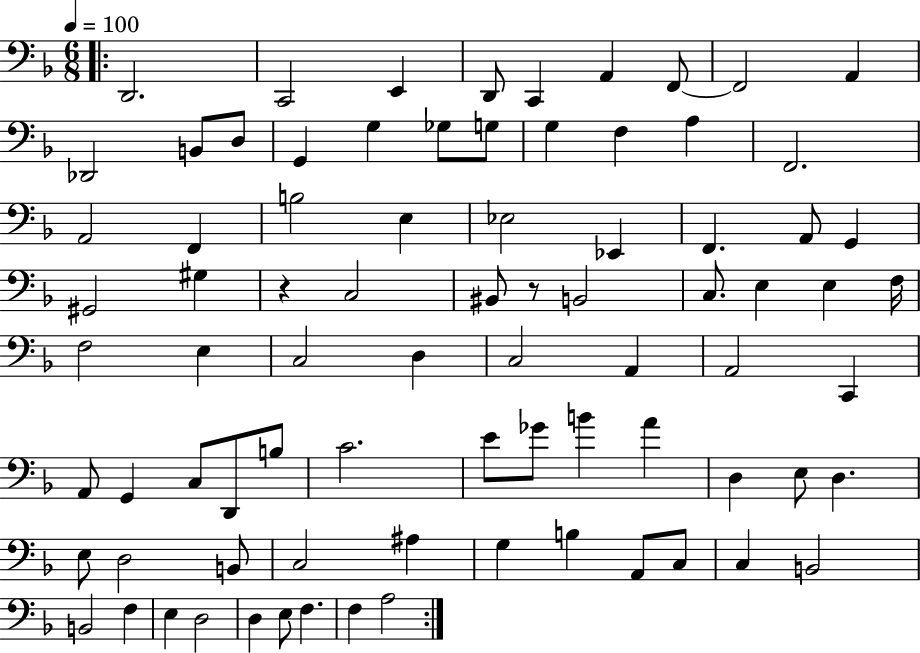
D2/h. C2/h E2/q D2/e C2/q A2/q F2/e F2/h A2/q Db2/h B2/e D3/e G2/q G3/q Gb3/e G3/e G3/q F3/q A3/q F2/h. A2/h F2/q B3/h E3/q Eb3/h Eb2/q F2/q. A2/e G2/q G#2/h G#3/q R/q C3/h B#2/e R/e B2/h C3/e. E3/q E3/q F3/s F3/h E3/q C3/h D3/q C3/h A2/q A2/h C2/q A2/e G2/q C3/e D2/e B3/e C4/h. E4/e Gb4/e B4/q A4/q D3/q E3/e D3/q. E3/e D3/h B2/e C3/h A#3/q G3/q B3/q A2/e C3/e C3/q B2/h B2/h F3/q E3/q D3/h D3/q E3/e F3/q. F3/q A3/h